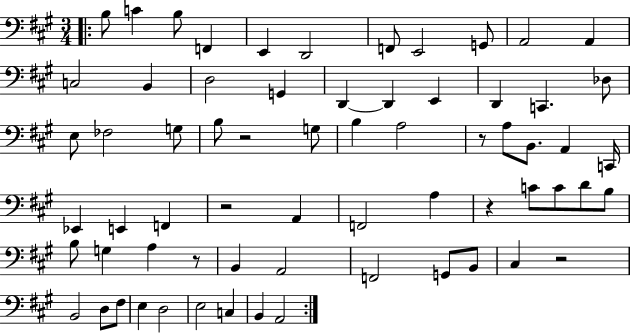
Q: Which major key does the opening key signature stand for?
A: A major